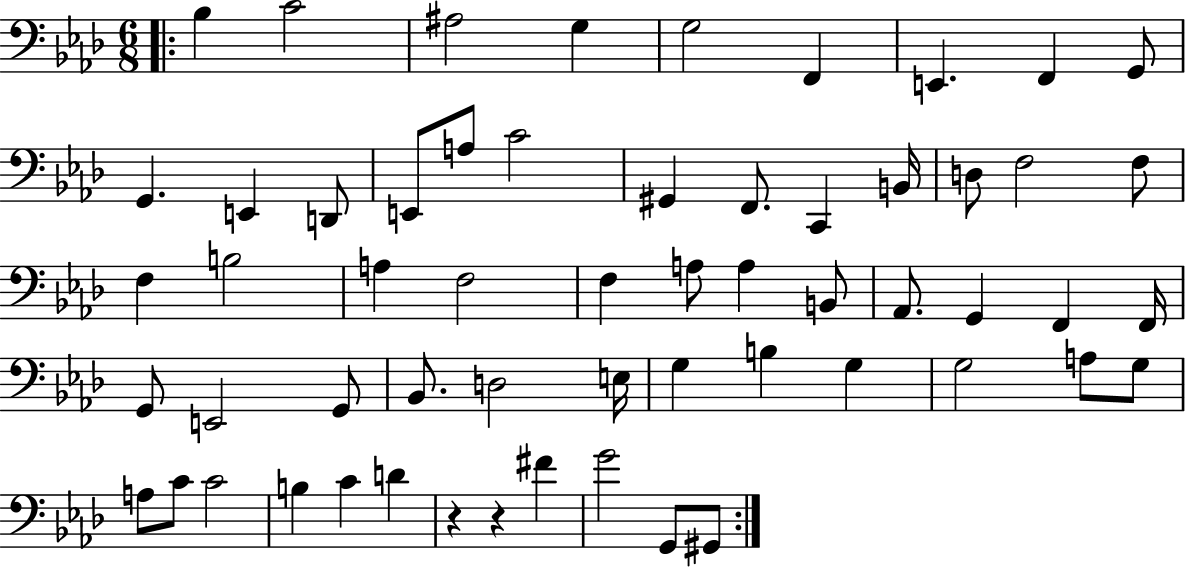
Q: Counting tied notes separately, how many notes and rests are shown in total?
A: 58